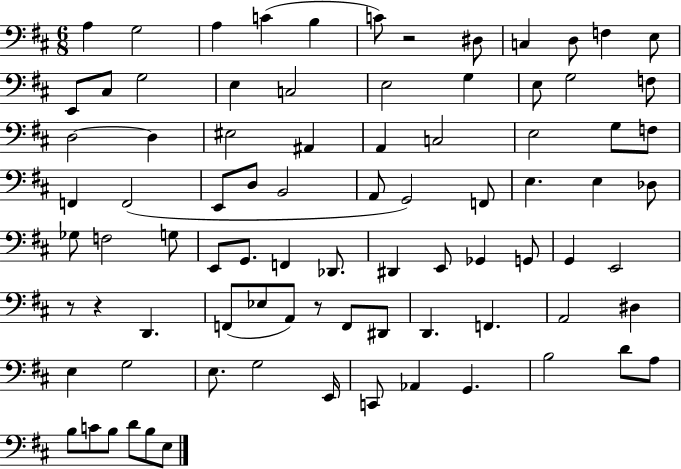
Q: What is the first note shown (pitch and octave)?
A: A3